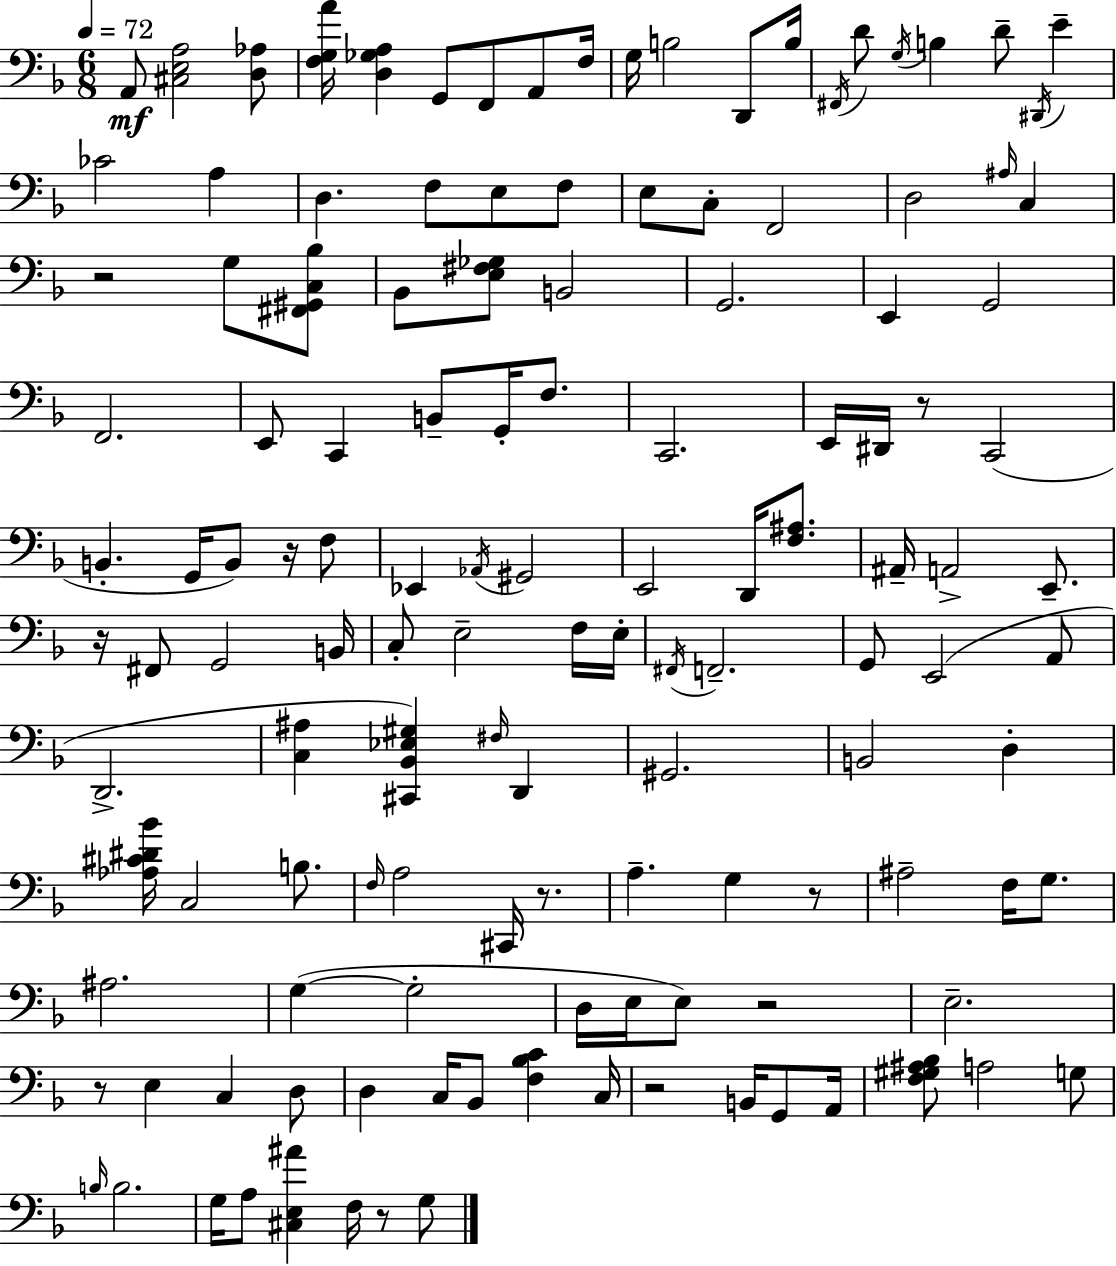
{
  \clef bass
  \numericTimeSignature
  \time 6/8
  \key d \minor
  \tempo 4 = 72
  a,8\mf <cis e a>2 <d aes>8 | <f g a'>16 <d ges a>4 g,8 f,8 a,8 f16 | g16 b2 d,8 b16 | \acciaccatura { fis,16 } d'8 \acciaccatura { g16 } b4 d'8-- \acciaccatura { dis,16 } e'4-- | \break ces'2 a4 | d4. f8 e8 f8 | e8 c8-. f,2 | d2 \grace { ais16 } c4 | \break r2 g8 <fis, gis, c bes>8 | bes,8 <e fis ges>8 b,2 | g,2. | e,4 g,2 | \break f,2. | e,8 c,4 b,8-- g,16-. f8. | c,2. | e,16 dis,16 r8 c,2( | \break b,4.-. g,16 b,8) r16 f8 | ees,4 \acciaccatura { aes,16 } gis,2 | e,2 d,16 <f ais>8. | ais,16-- a,2-> e,8.-- | \break r16 fis,8 g,2 b,16 | c8-. e2-- f16 e16-. | \acciaccatura { fis,16 } f,2.-- | g,8 e,2( a,8 | \break d,2.-> | <c ais>4 <cis, bes, ees gis>4) \grace { fis16 } d,4 | gis,2. | b,2 d4-. | \break <aes cis' dis' bes'>16 c2 b8. | \grace { f16 } a2 cis,16 r8. | a4.-- g4 r8 | ais2-- f16 g8. | \break ais2. | g4~( g2-. | d16 e16 e8) r2 | e2.-- | \break r8 e4 c4 d8 | d4 c16 bes,8 <f bes c'>4 c16 | r2 b,16 g,8 a,16 | <f gis ais bes>8 a2 g8 | \break \grace { b16 } b2. | g16 a8 <cis e ais'>4 f16 r8 g8 | \bar "|."
}